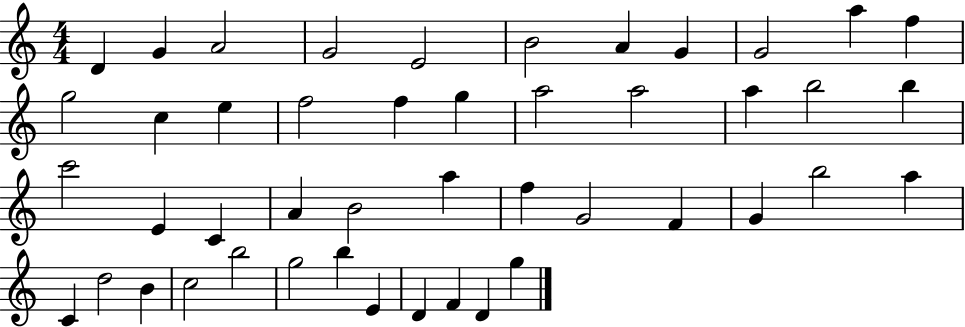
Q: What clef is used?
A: treble